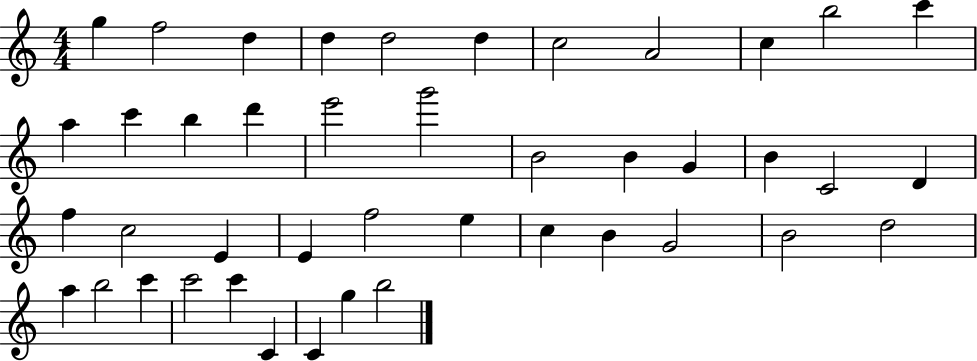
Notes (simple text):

G5/q F5/h D5/q D5/q D5/h D5/q C5/h A4/h C5/q B5/h C6/q A5/q C6/q B5/q D6/q E6/h G6/h B4/h B4/q G4/q B4/q C4/h D4/q F5/q C5/h E4/q E4/q F5/h E5/q C5/q B4/q G4/h B4/h D5/h A5/q B5/h C6/q C6/h C6/q C4/q C4/q G5/q B5/h